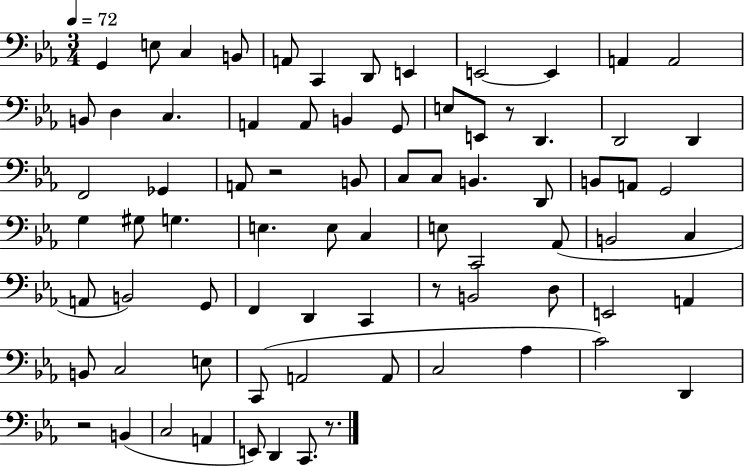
X:1
T:
M:3/4
L:1/8
Q:1/4=72
K:Eb clef=bass
G,,2 =E, C,2 =B,, | =A,, C,,2 D,, =E,,2 | =E,,4- =E,,2 | =A,,2 =A,,4 |
=B,, D,2 C,3 | =A,,2 =A,, =B,,2 G,, | =E, =E,, z D,,3 | D,,4 D,,2 |
F,,4 _G,,2 | =A,, z4 =B,, | C, C, =B,,3 D,, | =B,, =A,, G,,4 |
G,2 ^G, =G,3 | =E,3 =E, C,2 | =E, C,,4 (A,, | =B,,4 C,2 |
=A,, =B,,4) G,, | F,,2 D,,2 C,,2 | z =B,,4 D, | =E,,4 =A,,2 |
=B,, C,4 =E, | (C,, =A,,4 =A,, | C,4 A,2 | C4) D,,2 |
z4 (=B,,2 | C,4 =A,,2 | =E,,) D,,2 C,,3/2 z3/2 |]